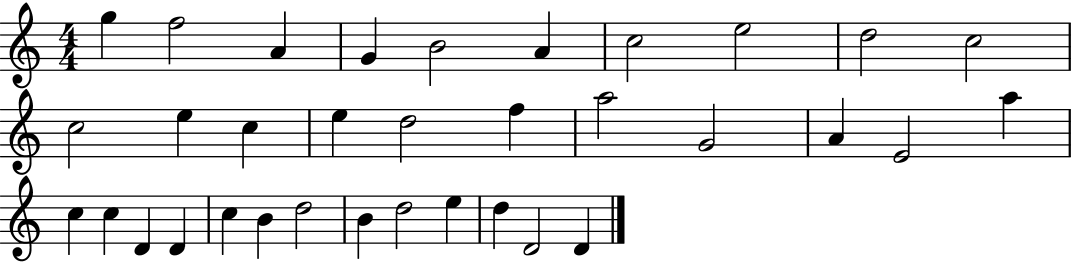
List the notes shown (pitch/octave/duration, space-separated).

G5/q F5/h A4/q G4/q B4/h A4/q C5/h E5/h D5/h C5/h C5/h E5/q C5/q E5/q D5/h F5/q A5/h G4/h A4/q E4/h A5/q C5/q C5/q D4/q D4/q C5/q B4/q D5/h B4/q D5/h E5/q D5/q D4/h D4/q